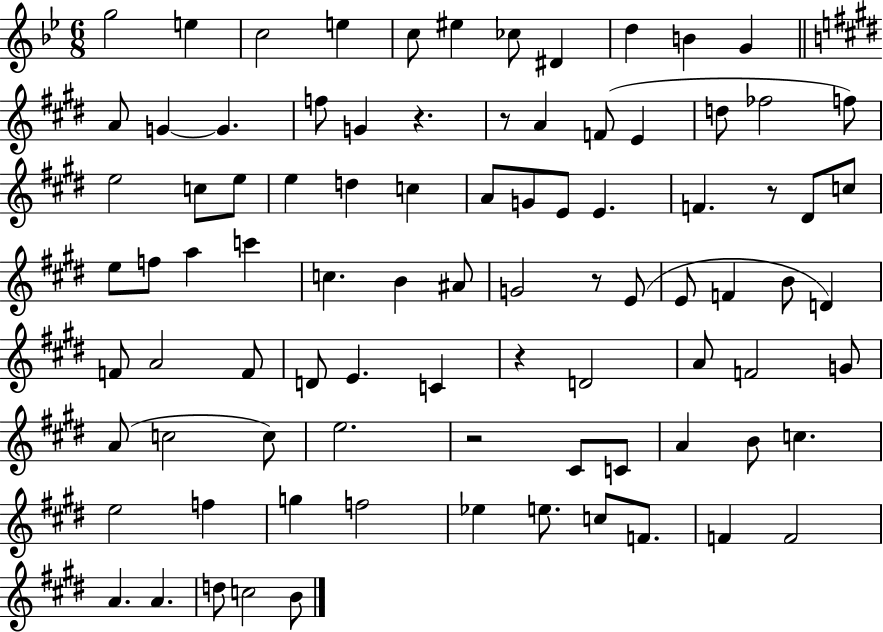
X:1
T:
M:6/8
L:1/8
K:Bb
g4 =e2 | c4 =e2 | c ^e2 _c ^D2 | d2 =B2 G2 ||
K:E
A =G2- =G3 | =f =G2 z3 | z A2 (=F E2 | =d _f4 =f) |
e4 =c e | e2 =d2 =c2 | A =G E E3 | =F3 z D =c |
e =f a2 =c'2 | =c3 B2 ^A | =G4 z (E | E =F2 B =D2) |
=F A4 =F | =D E3 =C2 | z2 =D4 | A =F4 =G |
(A =c4 =c) | e6 | z4 C =C | A2 B =c3 |
e4 =f2 | =g2 =f4 | _e2 =e3/2 =c =F3/2 | =F2 =F4 |
A3 A3 | =d =c4 B |]